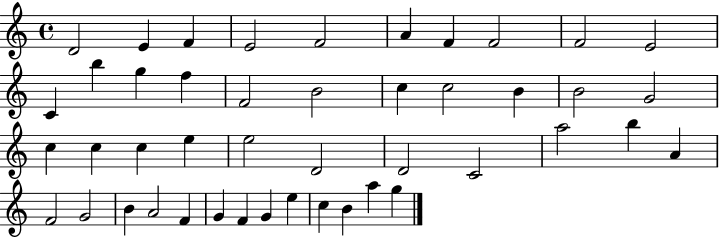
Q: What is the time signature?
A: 4/4